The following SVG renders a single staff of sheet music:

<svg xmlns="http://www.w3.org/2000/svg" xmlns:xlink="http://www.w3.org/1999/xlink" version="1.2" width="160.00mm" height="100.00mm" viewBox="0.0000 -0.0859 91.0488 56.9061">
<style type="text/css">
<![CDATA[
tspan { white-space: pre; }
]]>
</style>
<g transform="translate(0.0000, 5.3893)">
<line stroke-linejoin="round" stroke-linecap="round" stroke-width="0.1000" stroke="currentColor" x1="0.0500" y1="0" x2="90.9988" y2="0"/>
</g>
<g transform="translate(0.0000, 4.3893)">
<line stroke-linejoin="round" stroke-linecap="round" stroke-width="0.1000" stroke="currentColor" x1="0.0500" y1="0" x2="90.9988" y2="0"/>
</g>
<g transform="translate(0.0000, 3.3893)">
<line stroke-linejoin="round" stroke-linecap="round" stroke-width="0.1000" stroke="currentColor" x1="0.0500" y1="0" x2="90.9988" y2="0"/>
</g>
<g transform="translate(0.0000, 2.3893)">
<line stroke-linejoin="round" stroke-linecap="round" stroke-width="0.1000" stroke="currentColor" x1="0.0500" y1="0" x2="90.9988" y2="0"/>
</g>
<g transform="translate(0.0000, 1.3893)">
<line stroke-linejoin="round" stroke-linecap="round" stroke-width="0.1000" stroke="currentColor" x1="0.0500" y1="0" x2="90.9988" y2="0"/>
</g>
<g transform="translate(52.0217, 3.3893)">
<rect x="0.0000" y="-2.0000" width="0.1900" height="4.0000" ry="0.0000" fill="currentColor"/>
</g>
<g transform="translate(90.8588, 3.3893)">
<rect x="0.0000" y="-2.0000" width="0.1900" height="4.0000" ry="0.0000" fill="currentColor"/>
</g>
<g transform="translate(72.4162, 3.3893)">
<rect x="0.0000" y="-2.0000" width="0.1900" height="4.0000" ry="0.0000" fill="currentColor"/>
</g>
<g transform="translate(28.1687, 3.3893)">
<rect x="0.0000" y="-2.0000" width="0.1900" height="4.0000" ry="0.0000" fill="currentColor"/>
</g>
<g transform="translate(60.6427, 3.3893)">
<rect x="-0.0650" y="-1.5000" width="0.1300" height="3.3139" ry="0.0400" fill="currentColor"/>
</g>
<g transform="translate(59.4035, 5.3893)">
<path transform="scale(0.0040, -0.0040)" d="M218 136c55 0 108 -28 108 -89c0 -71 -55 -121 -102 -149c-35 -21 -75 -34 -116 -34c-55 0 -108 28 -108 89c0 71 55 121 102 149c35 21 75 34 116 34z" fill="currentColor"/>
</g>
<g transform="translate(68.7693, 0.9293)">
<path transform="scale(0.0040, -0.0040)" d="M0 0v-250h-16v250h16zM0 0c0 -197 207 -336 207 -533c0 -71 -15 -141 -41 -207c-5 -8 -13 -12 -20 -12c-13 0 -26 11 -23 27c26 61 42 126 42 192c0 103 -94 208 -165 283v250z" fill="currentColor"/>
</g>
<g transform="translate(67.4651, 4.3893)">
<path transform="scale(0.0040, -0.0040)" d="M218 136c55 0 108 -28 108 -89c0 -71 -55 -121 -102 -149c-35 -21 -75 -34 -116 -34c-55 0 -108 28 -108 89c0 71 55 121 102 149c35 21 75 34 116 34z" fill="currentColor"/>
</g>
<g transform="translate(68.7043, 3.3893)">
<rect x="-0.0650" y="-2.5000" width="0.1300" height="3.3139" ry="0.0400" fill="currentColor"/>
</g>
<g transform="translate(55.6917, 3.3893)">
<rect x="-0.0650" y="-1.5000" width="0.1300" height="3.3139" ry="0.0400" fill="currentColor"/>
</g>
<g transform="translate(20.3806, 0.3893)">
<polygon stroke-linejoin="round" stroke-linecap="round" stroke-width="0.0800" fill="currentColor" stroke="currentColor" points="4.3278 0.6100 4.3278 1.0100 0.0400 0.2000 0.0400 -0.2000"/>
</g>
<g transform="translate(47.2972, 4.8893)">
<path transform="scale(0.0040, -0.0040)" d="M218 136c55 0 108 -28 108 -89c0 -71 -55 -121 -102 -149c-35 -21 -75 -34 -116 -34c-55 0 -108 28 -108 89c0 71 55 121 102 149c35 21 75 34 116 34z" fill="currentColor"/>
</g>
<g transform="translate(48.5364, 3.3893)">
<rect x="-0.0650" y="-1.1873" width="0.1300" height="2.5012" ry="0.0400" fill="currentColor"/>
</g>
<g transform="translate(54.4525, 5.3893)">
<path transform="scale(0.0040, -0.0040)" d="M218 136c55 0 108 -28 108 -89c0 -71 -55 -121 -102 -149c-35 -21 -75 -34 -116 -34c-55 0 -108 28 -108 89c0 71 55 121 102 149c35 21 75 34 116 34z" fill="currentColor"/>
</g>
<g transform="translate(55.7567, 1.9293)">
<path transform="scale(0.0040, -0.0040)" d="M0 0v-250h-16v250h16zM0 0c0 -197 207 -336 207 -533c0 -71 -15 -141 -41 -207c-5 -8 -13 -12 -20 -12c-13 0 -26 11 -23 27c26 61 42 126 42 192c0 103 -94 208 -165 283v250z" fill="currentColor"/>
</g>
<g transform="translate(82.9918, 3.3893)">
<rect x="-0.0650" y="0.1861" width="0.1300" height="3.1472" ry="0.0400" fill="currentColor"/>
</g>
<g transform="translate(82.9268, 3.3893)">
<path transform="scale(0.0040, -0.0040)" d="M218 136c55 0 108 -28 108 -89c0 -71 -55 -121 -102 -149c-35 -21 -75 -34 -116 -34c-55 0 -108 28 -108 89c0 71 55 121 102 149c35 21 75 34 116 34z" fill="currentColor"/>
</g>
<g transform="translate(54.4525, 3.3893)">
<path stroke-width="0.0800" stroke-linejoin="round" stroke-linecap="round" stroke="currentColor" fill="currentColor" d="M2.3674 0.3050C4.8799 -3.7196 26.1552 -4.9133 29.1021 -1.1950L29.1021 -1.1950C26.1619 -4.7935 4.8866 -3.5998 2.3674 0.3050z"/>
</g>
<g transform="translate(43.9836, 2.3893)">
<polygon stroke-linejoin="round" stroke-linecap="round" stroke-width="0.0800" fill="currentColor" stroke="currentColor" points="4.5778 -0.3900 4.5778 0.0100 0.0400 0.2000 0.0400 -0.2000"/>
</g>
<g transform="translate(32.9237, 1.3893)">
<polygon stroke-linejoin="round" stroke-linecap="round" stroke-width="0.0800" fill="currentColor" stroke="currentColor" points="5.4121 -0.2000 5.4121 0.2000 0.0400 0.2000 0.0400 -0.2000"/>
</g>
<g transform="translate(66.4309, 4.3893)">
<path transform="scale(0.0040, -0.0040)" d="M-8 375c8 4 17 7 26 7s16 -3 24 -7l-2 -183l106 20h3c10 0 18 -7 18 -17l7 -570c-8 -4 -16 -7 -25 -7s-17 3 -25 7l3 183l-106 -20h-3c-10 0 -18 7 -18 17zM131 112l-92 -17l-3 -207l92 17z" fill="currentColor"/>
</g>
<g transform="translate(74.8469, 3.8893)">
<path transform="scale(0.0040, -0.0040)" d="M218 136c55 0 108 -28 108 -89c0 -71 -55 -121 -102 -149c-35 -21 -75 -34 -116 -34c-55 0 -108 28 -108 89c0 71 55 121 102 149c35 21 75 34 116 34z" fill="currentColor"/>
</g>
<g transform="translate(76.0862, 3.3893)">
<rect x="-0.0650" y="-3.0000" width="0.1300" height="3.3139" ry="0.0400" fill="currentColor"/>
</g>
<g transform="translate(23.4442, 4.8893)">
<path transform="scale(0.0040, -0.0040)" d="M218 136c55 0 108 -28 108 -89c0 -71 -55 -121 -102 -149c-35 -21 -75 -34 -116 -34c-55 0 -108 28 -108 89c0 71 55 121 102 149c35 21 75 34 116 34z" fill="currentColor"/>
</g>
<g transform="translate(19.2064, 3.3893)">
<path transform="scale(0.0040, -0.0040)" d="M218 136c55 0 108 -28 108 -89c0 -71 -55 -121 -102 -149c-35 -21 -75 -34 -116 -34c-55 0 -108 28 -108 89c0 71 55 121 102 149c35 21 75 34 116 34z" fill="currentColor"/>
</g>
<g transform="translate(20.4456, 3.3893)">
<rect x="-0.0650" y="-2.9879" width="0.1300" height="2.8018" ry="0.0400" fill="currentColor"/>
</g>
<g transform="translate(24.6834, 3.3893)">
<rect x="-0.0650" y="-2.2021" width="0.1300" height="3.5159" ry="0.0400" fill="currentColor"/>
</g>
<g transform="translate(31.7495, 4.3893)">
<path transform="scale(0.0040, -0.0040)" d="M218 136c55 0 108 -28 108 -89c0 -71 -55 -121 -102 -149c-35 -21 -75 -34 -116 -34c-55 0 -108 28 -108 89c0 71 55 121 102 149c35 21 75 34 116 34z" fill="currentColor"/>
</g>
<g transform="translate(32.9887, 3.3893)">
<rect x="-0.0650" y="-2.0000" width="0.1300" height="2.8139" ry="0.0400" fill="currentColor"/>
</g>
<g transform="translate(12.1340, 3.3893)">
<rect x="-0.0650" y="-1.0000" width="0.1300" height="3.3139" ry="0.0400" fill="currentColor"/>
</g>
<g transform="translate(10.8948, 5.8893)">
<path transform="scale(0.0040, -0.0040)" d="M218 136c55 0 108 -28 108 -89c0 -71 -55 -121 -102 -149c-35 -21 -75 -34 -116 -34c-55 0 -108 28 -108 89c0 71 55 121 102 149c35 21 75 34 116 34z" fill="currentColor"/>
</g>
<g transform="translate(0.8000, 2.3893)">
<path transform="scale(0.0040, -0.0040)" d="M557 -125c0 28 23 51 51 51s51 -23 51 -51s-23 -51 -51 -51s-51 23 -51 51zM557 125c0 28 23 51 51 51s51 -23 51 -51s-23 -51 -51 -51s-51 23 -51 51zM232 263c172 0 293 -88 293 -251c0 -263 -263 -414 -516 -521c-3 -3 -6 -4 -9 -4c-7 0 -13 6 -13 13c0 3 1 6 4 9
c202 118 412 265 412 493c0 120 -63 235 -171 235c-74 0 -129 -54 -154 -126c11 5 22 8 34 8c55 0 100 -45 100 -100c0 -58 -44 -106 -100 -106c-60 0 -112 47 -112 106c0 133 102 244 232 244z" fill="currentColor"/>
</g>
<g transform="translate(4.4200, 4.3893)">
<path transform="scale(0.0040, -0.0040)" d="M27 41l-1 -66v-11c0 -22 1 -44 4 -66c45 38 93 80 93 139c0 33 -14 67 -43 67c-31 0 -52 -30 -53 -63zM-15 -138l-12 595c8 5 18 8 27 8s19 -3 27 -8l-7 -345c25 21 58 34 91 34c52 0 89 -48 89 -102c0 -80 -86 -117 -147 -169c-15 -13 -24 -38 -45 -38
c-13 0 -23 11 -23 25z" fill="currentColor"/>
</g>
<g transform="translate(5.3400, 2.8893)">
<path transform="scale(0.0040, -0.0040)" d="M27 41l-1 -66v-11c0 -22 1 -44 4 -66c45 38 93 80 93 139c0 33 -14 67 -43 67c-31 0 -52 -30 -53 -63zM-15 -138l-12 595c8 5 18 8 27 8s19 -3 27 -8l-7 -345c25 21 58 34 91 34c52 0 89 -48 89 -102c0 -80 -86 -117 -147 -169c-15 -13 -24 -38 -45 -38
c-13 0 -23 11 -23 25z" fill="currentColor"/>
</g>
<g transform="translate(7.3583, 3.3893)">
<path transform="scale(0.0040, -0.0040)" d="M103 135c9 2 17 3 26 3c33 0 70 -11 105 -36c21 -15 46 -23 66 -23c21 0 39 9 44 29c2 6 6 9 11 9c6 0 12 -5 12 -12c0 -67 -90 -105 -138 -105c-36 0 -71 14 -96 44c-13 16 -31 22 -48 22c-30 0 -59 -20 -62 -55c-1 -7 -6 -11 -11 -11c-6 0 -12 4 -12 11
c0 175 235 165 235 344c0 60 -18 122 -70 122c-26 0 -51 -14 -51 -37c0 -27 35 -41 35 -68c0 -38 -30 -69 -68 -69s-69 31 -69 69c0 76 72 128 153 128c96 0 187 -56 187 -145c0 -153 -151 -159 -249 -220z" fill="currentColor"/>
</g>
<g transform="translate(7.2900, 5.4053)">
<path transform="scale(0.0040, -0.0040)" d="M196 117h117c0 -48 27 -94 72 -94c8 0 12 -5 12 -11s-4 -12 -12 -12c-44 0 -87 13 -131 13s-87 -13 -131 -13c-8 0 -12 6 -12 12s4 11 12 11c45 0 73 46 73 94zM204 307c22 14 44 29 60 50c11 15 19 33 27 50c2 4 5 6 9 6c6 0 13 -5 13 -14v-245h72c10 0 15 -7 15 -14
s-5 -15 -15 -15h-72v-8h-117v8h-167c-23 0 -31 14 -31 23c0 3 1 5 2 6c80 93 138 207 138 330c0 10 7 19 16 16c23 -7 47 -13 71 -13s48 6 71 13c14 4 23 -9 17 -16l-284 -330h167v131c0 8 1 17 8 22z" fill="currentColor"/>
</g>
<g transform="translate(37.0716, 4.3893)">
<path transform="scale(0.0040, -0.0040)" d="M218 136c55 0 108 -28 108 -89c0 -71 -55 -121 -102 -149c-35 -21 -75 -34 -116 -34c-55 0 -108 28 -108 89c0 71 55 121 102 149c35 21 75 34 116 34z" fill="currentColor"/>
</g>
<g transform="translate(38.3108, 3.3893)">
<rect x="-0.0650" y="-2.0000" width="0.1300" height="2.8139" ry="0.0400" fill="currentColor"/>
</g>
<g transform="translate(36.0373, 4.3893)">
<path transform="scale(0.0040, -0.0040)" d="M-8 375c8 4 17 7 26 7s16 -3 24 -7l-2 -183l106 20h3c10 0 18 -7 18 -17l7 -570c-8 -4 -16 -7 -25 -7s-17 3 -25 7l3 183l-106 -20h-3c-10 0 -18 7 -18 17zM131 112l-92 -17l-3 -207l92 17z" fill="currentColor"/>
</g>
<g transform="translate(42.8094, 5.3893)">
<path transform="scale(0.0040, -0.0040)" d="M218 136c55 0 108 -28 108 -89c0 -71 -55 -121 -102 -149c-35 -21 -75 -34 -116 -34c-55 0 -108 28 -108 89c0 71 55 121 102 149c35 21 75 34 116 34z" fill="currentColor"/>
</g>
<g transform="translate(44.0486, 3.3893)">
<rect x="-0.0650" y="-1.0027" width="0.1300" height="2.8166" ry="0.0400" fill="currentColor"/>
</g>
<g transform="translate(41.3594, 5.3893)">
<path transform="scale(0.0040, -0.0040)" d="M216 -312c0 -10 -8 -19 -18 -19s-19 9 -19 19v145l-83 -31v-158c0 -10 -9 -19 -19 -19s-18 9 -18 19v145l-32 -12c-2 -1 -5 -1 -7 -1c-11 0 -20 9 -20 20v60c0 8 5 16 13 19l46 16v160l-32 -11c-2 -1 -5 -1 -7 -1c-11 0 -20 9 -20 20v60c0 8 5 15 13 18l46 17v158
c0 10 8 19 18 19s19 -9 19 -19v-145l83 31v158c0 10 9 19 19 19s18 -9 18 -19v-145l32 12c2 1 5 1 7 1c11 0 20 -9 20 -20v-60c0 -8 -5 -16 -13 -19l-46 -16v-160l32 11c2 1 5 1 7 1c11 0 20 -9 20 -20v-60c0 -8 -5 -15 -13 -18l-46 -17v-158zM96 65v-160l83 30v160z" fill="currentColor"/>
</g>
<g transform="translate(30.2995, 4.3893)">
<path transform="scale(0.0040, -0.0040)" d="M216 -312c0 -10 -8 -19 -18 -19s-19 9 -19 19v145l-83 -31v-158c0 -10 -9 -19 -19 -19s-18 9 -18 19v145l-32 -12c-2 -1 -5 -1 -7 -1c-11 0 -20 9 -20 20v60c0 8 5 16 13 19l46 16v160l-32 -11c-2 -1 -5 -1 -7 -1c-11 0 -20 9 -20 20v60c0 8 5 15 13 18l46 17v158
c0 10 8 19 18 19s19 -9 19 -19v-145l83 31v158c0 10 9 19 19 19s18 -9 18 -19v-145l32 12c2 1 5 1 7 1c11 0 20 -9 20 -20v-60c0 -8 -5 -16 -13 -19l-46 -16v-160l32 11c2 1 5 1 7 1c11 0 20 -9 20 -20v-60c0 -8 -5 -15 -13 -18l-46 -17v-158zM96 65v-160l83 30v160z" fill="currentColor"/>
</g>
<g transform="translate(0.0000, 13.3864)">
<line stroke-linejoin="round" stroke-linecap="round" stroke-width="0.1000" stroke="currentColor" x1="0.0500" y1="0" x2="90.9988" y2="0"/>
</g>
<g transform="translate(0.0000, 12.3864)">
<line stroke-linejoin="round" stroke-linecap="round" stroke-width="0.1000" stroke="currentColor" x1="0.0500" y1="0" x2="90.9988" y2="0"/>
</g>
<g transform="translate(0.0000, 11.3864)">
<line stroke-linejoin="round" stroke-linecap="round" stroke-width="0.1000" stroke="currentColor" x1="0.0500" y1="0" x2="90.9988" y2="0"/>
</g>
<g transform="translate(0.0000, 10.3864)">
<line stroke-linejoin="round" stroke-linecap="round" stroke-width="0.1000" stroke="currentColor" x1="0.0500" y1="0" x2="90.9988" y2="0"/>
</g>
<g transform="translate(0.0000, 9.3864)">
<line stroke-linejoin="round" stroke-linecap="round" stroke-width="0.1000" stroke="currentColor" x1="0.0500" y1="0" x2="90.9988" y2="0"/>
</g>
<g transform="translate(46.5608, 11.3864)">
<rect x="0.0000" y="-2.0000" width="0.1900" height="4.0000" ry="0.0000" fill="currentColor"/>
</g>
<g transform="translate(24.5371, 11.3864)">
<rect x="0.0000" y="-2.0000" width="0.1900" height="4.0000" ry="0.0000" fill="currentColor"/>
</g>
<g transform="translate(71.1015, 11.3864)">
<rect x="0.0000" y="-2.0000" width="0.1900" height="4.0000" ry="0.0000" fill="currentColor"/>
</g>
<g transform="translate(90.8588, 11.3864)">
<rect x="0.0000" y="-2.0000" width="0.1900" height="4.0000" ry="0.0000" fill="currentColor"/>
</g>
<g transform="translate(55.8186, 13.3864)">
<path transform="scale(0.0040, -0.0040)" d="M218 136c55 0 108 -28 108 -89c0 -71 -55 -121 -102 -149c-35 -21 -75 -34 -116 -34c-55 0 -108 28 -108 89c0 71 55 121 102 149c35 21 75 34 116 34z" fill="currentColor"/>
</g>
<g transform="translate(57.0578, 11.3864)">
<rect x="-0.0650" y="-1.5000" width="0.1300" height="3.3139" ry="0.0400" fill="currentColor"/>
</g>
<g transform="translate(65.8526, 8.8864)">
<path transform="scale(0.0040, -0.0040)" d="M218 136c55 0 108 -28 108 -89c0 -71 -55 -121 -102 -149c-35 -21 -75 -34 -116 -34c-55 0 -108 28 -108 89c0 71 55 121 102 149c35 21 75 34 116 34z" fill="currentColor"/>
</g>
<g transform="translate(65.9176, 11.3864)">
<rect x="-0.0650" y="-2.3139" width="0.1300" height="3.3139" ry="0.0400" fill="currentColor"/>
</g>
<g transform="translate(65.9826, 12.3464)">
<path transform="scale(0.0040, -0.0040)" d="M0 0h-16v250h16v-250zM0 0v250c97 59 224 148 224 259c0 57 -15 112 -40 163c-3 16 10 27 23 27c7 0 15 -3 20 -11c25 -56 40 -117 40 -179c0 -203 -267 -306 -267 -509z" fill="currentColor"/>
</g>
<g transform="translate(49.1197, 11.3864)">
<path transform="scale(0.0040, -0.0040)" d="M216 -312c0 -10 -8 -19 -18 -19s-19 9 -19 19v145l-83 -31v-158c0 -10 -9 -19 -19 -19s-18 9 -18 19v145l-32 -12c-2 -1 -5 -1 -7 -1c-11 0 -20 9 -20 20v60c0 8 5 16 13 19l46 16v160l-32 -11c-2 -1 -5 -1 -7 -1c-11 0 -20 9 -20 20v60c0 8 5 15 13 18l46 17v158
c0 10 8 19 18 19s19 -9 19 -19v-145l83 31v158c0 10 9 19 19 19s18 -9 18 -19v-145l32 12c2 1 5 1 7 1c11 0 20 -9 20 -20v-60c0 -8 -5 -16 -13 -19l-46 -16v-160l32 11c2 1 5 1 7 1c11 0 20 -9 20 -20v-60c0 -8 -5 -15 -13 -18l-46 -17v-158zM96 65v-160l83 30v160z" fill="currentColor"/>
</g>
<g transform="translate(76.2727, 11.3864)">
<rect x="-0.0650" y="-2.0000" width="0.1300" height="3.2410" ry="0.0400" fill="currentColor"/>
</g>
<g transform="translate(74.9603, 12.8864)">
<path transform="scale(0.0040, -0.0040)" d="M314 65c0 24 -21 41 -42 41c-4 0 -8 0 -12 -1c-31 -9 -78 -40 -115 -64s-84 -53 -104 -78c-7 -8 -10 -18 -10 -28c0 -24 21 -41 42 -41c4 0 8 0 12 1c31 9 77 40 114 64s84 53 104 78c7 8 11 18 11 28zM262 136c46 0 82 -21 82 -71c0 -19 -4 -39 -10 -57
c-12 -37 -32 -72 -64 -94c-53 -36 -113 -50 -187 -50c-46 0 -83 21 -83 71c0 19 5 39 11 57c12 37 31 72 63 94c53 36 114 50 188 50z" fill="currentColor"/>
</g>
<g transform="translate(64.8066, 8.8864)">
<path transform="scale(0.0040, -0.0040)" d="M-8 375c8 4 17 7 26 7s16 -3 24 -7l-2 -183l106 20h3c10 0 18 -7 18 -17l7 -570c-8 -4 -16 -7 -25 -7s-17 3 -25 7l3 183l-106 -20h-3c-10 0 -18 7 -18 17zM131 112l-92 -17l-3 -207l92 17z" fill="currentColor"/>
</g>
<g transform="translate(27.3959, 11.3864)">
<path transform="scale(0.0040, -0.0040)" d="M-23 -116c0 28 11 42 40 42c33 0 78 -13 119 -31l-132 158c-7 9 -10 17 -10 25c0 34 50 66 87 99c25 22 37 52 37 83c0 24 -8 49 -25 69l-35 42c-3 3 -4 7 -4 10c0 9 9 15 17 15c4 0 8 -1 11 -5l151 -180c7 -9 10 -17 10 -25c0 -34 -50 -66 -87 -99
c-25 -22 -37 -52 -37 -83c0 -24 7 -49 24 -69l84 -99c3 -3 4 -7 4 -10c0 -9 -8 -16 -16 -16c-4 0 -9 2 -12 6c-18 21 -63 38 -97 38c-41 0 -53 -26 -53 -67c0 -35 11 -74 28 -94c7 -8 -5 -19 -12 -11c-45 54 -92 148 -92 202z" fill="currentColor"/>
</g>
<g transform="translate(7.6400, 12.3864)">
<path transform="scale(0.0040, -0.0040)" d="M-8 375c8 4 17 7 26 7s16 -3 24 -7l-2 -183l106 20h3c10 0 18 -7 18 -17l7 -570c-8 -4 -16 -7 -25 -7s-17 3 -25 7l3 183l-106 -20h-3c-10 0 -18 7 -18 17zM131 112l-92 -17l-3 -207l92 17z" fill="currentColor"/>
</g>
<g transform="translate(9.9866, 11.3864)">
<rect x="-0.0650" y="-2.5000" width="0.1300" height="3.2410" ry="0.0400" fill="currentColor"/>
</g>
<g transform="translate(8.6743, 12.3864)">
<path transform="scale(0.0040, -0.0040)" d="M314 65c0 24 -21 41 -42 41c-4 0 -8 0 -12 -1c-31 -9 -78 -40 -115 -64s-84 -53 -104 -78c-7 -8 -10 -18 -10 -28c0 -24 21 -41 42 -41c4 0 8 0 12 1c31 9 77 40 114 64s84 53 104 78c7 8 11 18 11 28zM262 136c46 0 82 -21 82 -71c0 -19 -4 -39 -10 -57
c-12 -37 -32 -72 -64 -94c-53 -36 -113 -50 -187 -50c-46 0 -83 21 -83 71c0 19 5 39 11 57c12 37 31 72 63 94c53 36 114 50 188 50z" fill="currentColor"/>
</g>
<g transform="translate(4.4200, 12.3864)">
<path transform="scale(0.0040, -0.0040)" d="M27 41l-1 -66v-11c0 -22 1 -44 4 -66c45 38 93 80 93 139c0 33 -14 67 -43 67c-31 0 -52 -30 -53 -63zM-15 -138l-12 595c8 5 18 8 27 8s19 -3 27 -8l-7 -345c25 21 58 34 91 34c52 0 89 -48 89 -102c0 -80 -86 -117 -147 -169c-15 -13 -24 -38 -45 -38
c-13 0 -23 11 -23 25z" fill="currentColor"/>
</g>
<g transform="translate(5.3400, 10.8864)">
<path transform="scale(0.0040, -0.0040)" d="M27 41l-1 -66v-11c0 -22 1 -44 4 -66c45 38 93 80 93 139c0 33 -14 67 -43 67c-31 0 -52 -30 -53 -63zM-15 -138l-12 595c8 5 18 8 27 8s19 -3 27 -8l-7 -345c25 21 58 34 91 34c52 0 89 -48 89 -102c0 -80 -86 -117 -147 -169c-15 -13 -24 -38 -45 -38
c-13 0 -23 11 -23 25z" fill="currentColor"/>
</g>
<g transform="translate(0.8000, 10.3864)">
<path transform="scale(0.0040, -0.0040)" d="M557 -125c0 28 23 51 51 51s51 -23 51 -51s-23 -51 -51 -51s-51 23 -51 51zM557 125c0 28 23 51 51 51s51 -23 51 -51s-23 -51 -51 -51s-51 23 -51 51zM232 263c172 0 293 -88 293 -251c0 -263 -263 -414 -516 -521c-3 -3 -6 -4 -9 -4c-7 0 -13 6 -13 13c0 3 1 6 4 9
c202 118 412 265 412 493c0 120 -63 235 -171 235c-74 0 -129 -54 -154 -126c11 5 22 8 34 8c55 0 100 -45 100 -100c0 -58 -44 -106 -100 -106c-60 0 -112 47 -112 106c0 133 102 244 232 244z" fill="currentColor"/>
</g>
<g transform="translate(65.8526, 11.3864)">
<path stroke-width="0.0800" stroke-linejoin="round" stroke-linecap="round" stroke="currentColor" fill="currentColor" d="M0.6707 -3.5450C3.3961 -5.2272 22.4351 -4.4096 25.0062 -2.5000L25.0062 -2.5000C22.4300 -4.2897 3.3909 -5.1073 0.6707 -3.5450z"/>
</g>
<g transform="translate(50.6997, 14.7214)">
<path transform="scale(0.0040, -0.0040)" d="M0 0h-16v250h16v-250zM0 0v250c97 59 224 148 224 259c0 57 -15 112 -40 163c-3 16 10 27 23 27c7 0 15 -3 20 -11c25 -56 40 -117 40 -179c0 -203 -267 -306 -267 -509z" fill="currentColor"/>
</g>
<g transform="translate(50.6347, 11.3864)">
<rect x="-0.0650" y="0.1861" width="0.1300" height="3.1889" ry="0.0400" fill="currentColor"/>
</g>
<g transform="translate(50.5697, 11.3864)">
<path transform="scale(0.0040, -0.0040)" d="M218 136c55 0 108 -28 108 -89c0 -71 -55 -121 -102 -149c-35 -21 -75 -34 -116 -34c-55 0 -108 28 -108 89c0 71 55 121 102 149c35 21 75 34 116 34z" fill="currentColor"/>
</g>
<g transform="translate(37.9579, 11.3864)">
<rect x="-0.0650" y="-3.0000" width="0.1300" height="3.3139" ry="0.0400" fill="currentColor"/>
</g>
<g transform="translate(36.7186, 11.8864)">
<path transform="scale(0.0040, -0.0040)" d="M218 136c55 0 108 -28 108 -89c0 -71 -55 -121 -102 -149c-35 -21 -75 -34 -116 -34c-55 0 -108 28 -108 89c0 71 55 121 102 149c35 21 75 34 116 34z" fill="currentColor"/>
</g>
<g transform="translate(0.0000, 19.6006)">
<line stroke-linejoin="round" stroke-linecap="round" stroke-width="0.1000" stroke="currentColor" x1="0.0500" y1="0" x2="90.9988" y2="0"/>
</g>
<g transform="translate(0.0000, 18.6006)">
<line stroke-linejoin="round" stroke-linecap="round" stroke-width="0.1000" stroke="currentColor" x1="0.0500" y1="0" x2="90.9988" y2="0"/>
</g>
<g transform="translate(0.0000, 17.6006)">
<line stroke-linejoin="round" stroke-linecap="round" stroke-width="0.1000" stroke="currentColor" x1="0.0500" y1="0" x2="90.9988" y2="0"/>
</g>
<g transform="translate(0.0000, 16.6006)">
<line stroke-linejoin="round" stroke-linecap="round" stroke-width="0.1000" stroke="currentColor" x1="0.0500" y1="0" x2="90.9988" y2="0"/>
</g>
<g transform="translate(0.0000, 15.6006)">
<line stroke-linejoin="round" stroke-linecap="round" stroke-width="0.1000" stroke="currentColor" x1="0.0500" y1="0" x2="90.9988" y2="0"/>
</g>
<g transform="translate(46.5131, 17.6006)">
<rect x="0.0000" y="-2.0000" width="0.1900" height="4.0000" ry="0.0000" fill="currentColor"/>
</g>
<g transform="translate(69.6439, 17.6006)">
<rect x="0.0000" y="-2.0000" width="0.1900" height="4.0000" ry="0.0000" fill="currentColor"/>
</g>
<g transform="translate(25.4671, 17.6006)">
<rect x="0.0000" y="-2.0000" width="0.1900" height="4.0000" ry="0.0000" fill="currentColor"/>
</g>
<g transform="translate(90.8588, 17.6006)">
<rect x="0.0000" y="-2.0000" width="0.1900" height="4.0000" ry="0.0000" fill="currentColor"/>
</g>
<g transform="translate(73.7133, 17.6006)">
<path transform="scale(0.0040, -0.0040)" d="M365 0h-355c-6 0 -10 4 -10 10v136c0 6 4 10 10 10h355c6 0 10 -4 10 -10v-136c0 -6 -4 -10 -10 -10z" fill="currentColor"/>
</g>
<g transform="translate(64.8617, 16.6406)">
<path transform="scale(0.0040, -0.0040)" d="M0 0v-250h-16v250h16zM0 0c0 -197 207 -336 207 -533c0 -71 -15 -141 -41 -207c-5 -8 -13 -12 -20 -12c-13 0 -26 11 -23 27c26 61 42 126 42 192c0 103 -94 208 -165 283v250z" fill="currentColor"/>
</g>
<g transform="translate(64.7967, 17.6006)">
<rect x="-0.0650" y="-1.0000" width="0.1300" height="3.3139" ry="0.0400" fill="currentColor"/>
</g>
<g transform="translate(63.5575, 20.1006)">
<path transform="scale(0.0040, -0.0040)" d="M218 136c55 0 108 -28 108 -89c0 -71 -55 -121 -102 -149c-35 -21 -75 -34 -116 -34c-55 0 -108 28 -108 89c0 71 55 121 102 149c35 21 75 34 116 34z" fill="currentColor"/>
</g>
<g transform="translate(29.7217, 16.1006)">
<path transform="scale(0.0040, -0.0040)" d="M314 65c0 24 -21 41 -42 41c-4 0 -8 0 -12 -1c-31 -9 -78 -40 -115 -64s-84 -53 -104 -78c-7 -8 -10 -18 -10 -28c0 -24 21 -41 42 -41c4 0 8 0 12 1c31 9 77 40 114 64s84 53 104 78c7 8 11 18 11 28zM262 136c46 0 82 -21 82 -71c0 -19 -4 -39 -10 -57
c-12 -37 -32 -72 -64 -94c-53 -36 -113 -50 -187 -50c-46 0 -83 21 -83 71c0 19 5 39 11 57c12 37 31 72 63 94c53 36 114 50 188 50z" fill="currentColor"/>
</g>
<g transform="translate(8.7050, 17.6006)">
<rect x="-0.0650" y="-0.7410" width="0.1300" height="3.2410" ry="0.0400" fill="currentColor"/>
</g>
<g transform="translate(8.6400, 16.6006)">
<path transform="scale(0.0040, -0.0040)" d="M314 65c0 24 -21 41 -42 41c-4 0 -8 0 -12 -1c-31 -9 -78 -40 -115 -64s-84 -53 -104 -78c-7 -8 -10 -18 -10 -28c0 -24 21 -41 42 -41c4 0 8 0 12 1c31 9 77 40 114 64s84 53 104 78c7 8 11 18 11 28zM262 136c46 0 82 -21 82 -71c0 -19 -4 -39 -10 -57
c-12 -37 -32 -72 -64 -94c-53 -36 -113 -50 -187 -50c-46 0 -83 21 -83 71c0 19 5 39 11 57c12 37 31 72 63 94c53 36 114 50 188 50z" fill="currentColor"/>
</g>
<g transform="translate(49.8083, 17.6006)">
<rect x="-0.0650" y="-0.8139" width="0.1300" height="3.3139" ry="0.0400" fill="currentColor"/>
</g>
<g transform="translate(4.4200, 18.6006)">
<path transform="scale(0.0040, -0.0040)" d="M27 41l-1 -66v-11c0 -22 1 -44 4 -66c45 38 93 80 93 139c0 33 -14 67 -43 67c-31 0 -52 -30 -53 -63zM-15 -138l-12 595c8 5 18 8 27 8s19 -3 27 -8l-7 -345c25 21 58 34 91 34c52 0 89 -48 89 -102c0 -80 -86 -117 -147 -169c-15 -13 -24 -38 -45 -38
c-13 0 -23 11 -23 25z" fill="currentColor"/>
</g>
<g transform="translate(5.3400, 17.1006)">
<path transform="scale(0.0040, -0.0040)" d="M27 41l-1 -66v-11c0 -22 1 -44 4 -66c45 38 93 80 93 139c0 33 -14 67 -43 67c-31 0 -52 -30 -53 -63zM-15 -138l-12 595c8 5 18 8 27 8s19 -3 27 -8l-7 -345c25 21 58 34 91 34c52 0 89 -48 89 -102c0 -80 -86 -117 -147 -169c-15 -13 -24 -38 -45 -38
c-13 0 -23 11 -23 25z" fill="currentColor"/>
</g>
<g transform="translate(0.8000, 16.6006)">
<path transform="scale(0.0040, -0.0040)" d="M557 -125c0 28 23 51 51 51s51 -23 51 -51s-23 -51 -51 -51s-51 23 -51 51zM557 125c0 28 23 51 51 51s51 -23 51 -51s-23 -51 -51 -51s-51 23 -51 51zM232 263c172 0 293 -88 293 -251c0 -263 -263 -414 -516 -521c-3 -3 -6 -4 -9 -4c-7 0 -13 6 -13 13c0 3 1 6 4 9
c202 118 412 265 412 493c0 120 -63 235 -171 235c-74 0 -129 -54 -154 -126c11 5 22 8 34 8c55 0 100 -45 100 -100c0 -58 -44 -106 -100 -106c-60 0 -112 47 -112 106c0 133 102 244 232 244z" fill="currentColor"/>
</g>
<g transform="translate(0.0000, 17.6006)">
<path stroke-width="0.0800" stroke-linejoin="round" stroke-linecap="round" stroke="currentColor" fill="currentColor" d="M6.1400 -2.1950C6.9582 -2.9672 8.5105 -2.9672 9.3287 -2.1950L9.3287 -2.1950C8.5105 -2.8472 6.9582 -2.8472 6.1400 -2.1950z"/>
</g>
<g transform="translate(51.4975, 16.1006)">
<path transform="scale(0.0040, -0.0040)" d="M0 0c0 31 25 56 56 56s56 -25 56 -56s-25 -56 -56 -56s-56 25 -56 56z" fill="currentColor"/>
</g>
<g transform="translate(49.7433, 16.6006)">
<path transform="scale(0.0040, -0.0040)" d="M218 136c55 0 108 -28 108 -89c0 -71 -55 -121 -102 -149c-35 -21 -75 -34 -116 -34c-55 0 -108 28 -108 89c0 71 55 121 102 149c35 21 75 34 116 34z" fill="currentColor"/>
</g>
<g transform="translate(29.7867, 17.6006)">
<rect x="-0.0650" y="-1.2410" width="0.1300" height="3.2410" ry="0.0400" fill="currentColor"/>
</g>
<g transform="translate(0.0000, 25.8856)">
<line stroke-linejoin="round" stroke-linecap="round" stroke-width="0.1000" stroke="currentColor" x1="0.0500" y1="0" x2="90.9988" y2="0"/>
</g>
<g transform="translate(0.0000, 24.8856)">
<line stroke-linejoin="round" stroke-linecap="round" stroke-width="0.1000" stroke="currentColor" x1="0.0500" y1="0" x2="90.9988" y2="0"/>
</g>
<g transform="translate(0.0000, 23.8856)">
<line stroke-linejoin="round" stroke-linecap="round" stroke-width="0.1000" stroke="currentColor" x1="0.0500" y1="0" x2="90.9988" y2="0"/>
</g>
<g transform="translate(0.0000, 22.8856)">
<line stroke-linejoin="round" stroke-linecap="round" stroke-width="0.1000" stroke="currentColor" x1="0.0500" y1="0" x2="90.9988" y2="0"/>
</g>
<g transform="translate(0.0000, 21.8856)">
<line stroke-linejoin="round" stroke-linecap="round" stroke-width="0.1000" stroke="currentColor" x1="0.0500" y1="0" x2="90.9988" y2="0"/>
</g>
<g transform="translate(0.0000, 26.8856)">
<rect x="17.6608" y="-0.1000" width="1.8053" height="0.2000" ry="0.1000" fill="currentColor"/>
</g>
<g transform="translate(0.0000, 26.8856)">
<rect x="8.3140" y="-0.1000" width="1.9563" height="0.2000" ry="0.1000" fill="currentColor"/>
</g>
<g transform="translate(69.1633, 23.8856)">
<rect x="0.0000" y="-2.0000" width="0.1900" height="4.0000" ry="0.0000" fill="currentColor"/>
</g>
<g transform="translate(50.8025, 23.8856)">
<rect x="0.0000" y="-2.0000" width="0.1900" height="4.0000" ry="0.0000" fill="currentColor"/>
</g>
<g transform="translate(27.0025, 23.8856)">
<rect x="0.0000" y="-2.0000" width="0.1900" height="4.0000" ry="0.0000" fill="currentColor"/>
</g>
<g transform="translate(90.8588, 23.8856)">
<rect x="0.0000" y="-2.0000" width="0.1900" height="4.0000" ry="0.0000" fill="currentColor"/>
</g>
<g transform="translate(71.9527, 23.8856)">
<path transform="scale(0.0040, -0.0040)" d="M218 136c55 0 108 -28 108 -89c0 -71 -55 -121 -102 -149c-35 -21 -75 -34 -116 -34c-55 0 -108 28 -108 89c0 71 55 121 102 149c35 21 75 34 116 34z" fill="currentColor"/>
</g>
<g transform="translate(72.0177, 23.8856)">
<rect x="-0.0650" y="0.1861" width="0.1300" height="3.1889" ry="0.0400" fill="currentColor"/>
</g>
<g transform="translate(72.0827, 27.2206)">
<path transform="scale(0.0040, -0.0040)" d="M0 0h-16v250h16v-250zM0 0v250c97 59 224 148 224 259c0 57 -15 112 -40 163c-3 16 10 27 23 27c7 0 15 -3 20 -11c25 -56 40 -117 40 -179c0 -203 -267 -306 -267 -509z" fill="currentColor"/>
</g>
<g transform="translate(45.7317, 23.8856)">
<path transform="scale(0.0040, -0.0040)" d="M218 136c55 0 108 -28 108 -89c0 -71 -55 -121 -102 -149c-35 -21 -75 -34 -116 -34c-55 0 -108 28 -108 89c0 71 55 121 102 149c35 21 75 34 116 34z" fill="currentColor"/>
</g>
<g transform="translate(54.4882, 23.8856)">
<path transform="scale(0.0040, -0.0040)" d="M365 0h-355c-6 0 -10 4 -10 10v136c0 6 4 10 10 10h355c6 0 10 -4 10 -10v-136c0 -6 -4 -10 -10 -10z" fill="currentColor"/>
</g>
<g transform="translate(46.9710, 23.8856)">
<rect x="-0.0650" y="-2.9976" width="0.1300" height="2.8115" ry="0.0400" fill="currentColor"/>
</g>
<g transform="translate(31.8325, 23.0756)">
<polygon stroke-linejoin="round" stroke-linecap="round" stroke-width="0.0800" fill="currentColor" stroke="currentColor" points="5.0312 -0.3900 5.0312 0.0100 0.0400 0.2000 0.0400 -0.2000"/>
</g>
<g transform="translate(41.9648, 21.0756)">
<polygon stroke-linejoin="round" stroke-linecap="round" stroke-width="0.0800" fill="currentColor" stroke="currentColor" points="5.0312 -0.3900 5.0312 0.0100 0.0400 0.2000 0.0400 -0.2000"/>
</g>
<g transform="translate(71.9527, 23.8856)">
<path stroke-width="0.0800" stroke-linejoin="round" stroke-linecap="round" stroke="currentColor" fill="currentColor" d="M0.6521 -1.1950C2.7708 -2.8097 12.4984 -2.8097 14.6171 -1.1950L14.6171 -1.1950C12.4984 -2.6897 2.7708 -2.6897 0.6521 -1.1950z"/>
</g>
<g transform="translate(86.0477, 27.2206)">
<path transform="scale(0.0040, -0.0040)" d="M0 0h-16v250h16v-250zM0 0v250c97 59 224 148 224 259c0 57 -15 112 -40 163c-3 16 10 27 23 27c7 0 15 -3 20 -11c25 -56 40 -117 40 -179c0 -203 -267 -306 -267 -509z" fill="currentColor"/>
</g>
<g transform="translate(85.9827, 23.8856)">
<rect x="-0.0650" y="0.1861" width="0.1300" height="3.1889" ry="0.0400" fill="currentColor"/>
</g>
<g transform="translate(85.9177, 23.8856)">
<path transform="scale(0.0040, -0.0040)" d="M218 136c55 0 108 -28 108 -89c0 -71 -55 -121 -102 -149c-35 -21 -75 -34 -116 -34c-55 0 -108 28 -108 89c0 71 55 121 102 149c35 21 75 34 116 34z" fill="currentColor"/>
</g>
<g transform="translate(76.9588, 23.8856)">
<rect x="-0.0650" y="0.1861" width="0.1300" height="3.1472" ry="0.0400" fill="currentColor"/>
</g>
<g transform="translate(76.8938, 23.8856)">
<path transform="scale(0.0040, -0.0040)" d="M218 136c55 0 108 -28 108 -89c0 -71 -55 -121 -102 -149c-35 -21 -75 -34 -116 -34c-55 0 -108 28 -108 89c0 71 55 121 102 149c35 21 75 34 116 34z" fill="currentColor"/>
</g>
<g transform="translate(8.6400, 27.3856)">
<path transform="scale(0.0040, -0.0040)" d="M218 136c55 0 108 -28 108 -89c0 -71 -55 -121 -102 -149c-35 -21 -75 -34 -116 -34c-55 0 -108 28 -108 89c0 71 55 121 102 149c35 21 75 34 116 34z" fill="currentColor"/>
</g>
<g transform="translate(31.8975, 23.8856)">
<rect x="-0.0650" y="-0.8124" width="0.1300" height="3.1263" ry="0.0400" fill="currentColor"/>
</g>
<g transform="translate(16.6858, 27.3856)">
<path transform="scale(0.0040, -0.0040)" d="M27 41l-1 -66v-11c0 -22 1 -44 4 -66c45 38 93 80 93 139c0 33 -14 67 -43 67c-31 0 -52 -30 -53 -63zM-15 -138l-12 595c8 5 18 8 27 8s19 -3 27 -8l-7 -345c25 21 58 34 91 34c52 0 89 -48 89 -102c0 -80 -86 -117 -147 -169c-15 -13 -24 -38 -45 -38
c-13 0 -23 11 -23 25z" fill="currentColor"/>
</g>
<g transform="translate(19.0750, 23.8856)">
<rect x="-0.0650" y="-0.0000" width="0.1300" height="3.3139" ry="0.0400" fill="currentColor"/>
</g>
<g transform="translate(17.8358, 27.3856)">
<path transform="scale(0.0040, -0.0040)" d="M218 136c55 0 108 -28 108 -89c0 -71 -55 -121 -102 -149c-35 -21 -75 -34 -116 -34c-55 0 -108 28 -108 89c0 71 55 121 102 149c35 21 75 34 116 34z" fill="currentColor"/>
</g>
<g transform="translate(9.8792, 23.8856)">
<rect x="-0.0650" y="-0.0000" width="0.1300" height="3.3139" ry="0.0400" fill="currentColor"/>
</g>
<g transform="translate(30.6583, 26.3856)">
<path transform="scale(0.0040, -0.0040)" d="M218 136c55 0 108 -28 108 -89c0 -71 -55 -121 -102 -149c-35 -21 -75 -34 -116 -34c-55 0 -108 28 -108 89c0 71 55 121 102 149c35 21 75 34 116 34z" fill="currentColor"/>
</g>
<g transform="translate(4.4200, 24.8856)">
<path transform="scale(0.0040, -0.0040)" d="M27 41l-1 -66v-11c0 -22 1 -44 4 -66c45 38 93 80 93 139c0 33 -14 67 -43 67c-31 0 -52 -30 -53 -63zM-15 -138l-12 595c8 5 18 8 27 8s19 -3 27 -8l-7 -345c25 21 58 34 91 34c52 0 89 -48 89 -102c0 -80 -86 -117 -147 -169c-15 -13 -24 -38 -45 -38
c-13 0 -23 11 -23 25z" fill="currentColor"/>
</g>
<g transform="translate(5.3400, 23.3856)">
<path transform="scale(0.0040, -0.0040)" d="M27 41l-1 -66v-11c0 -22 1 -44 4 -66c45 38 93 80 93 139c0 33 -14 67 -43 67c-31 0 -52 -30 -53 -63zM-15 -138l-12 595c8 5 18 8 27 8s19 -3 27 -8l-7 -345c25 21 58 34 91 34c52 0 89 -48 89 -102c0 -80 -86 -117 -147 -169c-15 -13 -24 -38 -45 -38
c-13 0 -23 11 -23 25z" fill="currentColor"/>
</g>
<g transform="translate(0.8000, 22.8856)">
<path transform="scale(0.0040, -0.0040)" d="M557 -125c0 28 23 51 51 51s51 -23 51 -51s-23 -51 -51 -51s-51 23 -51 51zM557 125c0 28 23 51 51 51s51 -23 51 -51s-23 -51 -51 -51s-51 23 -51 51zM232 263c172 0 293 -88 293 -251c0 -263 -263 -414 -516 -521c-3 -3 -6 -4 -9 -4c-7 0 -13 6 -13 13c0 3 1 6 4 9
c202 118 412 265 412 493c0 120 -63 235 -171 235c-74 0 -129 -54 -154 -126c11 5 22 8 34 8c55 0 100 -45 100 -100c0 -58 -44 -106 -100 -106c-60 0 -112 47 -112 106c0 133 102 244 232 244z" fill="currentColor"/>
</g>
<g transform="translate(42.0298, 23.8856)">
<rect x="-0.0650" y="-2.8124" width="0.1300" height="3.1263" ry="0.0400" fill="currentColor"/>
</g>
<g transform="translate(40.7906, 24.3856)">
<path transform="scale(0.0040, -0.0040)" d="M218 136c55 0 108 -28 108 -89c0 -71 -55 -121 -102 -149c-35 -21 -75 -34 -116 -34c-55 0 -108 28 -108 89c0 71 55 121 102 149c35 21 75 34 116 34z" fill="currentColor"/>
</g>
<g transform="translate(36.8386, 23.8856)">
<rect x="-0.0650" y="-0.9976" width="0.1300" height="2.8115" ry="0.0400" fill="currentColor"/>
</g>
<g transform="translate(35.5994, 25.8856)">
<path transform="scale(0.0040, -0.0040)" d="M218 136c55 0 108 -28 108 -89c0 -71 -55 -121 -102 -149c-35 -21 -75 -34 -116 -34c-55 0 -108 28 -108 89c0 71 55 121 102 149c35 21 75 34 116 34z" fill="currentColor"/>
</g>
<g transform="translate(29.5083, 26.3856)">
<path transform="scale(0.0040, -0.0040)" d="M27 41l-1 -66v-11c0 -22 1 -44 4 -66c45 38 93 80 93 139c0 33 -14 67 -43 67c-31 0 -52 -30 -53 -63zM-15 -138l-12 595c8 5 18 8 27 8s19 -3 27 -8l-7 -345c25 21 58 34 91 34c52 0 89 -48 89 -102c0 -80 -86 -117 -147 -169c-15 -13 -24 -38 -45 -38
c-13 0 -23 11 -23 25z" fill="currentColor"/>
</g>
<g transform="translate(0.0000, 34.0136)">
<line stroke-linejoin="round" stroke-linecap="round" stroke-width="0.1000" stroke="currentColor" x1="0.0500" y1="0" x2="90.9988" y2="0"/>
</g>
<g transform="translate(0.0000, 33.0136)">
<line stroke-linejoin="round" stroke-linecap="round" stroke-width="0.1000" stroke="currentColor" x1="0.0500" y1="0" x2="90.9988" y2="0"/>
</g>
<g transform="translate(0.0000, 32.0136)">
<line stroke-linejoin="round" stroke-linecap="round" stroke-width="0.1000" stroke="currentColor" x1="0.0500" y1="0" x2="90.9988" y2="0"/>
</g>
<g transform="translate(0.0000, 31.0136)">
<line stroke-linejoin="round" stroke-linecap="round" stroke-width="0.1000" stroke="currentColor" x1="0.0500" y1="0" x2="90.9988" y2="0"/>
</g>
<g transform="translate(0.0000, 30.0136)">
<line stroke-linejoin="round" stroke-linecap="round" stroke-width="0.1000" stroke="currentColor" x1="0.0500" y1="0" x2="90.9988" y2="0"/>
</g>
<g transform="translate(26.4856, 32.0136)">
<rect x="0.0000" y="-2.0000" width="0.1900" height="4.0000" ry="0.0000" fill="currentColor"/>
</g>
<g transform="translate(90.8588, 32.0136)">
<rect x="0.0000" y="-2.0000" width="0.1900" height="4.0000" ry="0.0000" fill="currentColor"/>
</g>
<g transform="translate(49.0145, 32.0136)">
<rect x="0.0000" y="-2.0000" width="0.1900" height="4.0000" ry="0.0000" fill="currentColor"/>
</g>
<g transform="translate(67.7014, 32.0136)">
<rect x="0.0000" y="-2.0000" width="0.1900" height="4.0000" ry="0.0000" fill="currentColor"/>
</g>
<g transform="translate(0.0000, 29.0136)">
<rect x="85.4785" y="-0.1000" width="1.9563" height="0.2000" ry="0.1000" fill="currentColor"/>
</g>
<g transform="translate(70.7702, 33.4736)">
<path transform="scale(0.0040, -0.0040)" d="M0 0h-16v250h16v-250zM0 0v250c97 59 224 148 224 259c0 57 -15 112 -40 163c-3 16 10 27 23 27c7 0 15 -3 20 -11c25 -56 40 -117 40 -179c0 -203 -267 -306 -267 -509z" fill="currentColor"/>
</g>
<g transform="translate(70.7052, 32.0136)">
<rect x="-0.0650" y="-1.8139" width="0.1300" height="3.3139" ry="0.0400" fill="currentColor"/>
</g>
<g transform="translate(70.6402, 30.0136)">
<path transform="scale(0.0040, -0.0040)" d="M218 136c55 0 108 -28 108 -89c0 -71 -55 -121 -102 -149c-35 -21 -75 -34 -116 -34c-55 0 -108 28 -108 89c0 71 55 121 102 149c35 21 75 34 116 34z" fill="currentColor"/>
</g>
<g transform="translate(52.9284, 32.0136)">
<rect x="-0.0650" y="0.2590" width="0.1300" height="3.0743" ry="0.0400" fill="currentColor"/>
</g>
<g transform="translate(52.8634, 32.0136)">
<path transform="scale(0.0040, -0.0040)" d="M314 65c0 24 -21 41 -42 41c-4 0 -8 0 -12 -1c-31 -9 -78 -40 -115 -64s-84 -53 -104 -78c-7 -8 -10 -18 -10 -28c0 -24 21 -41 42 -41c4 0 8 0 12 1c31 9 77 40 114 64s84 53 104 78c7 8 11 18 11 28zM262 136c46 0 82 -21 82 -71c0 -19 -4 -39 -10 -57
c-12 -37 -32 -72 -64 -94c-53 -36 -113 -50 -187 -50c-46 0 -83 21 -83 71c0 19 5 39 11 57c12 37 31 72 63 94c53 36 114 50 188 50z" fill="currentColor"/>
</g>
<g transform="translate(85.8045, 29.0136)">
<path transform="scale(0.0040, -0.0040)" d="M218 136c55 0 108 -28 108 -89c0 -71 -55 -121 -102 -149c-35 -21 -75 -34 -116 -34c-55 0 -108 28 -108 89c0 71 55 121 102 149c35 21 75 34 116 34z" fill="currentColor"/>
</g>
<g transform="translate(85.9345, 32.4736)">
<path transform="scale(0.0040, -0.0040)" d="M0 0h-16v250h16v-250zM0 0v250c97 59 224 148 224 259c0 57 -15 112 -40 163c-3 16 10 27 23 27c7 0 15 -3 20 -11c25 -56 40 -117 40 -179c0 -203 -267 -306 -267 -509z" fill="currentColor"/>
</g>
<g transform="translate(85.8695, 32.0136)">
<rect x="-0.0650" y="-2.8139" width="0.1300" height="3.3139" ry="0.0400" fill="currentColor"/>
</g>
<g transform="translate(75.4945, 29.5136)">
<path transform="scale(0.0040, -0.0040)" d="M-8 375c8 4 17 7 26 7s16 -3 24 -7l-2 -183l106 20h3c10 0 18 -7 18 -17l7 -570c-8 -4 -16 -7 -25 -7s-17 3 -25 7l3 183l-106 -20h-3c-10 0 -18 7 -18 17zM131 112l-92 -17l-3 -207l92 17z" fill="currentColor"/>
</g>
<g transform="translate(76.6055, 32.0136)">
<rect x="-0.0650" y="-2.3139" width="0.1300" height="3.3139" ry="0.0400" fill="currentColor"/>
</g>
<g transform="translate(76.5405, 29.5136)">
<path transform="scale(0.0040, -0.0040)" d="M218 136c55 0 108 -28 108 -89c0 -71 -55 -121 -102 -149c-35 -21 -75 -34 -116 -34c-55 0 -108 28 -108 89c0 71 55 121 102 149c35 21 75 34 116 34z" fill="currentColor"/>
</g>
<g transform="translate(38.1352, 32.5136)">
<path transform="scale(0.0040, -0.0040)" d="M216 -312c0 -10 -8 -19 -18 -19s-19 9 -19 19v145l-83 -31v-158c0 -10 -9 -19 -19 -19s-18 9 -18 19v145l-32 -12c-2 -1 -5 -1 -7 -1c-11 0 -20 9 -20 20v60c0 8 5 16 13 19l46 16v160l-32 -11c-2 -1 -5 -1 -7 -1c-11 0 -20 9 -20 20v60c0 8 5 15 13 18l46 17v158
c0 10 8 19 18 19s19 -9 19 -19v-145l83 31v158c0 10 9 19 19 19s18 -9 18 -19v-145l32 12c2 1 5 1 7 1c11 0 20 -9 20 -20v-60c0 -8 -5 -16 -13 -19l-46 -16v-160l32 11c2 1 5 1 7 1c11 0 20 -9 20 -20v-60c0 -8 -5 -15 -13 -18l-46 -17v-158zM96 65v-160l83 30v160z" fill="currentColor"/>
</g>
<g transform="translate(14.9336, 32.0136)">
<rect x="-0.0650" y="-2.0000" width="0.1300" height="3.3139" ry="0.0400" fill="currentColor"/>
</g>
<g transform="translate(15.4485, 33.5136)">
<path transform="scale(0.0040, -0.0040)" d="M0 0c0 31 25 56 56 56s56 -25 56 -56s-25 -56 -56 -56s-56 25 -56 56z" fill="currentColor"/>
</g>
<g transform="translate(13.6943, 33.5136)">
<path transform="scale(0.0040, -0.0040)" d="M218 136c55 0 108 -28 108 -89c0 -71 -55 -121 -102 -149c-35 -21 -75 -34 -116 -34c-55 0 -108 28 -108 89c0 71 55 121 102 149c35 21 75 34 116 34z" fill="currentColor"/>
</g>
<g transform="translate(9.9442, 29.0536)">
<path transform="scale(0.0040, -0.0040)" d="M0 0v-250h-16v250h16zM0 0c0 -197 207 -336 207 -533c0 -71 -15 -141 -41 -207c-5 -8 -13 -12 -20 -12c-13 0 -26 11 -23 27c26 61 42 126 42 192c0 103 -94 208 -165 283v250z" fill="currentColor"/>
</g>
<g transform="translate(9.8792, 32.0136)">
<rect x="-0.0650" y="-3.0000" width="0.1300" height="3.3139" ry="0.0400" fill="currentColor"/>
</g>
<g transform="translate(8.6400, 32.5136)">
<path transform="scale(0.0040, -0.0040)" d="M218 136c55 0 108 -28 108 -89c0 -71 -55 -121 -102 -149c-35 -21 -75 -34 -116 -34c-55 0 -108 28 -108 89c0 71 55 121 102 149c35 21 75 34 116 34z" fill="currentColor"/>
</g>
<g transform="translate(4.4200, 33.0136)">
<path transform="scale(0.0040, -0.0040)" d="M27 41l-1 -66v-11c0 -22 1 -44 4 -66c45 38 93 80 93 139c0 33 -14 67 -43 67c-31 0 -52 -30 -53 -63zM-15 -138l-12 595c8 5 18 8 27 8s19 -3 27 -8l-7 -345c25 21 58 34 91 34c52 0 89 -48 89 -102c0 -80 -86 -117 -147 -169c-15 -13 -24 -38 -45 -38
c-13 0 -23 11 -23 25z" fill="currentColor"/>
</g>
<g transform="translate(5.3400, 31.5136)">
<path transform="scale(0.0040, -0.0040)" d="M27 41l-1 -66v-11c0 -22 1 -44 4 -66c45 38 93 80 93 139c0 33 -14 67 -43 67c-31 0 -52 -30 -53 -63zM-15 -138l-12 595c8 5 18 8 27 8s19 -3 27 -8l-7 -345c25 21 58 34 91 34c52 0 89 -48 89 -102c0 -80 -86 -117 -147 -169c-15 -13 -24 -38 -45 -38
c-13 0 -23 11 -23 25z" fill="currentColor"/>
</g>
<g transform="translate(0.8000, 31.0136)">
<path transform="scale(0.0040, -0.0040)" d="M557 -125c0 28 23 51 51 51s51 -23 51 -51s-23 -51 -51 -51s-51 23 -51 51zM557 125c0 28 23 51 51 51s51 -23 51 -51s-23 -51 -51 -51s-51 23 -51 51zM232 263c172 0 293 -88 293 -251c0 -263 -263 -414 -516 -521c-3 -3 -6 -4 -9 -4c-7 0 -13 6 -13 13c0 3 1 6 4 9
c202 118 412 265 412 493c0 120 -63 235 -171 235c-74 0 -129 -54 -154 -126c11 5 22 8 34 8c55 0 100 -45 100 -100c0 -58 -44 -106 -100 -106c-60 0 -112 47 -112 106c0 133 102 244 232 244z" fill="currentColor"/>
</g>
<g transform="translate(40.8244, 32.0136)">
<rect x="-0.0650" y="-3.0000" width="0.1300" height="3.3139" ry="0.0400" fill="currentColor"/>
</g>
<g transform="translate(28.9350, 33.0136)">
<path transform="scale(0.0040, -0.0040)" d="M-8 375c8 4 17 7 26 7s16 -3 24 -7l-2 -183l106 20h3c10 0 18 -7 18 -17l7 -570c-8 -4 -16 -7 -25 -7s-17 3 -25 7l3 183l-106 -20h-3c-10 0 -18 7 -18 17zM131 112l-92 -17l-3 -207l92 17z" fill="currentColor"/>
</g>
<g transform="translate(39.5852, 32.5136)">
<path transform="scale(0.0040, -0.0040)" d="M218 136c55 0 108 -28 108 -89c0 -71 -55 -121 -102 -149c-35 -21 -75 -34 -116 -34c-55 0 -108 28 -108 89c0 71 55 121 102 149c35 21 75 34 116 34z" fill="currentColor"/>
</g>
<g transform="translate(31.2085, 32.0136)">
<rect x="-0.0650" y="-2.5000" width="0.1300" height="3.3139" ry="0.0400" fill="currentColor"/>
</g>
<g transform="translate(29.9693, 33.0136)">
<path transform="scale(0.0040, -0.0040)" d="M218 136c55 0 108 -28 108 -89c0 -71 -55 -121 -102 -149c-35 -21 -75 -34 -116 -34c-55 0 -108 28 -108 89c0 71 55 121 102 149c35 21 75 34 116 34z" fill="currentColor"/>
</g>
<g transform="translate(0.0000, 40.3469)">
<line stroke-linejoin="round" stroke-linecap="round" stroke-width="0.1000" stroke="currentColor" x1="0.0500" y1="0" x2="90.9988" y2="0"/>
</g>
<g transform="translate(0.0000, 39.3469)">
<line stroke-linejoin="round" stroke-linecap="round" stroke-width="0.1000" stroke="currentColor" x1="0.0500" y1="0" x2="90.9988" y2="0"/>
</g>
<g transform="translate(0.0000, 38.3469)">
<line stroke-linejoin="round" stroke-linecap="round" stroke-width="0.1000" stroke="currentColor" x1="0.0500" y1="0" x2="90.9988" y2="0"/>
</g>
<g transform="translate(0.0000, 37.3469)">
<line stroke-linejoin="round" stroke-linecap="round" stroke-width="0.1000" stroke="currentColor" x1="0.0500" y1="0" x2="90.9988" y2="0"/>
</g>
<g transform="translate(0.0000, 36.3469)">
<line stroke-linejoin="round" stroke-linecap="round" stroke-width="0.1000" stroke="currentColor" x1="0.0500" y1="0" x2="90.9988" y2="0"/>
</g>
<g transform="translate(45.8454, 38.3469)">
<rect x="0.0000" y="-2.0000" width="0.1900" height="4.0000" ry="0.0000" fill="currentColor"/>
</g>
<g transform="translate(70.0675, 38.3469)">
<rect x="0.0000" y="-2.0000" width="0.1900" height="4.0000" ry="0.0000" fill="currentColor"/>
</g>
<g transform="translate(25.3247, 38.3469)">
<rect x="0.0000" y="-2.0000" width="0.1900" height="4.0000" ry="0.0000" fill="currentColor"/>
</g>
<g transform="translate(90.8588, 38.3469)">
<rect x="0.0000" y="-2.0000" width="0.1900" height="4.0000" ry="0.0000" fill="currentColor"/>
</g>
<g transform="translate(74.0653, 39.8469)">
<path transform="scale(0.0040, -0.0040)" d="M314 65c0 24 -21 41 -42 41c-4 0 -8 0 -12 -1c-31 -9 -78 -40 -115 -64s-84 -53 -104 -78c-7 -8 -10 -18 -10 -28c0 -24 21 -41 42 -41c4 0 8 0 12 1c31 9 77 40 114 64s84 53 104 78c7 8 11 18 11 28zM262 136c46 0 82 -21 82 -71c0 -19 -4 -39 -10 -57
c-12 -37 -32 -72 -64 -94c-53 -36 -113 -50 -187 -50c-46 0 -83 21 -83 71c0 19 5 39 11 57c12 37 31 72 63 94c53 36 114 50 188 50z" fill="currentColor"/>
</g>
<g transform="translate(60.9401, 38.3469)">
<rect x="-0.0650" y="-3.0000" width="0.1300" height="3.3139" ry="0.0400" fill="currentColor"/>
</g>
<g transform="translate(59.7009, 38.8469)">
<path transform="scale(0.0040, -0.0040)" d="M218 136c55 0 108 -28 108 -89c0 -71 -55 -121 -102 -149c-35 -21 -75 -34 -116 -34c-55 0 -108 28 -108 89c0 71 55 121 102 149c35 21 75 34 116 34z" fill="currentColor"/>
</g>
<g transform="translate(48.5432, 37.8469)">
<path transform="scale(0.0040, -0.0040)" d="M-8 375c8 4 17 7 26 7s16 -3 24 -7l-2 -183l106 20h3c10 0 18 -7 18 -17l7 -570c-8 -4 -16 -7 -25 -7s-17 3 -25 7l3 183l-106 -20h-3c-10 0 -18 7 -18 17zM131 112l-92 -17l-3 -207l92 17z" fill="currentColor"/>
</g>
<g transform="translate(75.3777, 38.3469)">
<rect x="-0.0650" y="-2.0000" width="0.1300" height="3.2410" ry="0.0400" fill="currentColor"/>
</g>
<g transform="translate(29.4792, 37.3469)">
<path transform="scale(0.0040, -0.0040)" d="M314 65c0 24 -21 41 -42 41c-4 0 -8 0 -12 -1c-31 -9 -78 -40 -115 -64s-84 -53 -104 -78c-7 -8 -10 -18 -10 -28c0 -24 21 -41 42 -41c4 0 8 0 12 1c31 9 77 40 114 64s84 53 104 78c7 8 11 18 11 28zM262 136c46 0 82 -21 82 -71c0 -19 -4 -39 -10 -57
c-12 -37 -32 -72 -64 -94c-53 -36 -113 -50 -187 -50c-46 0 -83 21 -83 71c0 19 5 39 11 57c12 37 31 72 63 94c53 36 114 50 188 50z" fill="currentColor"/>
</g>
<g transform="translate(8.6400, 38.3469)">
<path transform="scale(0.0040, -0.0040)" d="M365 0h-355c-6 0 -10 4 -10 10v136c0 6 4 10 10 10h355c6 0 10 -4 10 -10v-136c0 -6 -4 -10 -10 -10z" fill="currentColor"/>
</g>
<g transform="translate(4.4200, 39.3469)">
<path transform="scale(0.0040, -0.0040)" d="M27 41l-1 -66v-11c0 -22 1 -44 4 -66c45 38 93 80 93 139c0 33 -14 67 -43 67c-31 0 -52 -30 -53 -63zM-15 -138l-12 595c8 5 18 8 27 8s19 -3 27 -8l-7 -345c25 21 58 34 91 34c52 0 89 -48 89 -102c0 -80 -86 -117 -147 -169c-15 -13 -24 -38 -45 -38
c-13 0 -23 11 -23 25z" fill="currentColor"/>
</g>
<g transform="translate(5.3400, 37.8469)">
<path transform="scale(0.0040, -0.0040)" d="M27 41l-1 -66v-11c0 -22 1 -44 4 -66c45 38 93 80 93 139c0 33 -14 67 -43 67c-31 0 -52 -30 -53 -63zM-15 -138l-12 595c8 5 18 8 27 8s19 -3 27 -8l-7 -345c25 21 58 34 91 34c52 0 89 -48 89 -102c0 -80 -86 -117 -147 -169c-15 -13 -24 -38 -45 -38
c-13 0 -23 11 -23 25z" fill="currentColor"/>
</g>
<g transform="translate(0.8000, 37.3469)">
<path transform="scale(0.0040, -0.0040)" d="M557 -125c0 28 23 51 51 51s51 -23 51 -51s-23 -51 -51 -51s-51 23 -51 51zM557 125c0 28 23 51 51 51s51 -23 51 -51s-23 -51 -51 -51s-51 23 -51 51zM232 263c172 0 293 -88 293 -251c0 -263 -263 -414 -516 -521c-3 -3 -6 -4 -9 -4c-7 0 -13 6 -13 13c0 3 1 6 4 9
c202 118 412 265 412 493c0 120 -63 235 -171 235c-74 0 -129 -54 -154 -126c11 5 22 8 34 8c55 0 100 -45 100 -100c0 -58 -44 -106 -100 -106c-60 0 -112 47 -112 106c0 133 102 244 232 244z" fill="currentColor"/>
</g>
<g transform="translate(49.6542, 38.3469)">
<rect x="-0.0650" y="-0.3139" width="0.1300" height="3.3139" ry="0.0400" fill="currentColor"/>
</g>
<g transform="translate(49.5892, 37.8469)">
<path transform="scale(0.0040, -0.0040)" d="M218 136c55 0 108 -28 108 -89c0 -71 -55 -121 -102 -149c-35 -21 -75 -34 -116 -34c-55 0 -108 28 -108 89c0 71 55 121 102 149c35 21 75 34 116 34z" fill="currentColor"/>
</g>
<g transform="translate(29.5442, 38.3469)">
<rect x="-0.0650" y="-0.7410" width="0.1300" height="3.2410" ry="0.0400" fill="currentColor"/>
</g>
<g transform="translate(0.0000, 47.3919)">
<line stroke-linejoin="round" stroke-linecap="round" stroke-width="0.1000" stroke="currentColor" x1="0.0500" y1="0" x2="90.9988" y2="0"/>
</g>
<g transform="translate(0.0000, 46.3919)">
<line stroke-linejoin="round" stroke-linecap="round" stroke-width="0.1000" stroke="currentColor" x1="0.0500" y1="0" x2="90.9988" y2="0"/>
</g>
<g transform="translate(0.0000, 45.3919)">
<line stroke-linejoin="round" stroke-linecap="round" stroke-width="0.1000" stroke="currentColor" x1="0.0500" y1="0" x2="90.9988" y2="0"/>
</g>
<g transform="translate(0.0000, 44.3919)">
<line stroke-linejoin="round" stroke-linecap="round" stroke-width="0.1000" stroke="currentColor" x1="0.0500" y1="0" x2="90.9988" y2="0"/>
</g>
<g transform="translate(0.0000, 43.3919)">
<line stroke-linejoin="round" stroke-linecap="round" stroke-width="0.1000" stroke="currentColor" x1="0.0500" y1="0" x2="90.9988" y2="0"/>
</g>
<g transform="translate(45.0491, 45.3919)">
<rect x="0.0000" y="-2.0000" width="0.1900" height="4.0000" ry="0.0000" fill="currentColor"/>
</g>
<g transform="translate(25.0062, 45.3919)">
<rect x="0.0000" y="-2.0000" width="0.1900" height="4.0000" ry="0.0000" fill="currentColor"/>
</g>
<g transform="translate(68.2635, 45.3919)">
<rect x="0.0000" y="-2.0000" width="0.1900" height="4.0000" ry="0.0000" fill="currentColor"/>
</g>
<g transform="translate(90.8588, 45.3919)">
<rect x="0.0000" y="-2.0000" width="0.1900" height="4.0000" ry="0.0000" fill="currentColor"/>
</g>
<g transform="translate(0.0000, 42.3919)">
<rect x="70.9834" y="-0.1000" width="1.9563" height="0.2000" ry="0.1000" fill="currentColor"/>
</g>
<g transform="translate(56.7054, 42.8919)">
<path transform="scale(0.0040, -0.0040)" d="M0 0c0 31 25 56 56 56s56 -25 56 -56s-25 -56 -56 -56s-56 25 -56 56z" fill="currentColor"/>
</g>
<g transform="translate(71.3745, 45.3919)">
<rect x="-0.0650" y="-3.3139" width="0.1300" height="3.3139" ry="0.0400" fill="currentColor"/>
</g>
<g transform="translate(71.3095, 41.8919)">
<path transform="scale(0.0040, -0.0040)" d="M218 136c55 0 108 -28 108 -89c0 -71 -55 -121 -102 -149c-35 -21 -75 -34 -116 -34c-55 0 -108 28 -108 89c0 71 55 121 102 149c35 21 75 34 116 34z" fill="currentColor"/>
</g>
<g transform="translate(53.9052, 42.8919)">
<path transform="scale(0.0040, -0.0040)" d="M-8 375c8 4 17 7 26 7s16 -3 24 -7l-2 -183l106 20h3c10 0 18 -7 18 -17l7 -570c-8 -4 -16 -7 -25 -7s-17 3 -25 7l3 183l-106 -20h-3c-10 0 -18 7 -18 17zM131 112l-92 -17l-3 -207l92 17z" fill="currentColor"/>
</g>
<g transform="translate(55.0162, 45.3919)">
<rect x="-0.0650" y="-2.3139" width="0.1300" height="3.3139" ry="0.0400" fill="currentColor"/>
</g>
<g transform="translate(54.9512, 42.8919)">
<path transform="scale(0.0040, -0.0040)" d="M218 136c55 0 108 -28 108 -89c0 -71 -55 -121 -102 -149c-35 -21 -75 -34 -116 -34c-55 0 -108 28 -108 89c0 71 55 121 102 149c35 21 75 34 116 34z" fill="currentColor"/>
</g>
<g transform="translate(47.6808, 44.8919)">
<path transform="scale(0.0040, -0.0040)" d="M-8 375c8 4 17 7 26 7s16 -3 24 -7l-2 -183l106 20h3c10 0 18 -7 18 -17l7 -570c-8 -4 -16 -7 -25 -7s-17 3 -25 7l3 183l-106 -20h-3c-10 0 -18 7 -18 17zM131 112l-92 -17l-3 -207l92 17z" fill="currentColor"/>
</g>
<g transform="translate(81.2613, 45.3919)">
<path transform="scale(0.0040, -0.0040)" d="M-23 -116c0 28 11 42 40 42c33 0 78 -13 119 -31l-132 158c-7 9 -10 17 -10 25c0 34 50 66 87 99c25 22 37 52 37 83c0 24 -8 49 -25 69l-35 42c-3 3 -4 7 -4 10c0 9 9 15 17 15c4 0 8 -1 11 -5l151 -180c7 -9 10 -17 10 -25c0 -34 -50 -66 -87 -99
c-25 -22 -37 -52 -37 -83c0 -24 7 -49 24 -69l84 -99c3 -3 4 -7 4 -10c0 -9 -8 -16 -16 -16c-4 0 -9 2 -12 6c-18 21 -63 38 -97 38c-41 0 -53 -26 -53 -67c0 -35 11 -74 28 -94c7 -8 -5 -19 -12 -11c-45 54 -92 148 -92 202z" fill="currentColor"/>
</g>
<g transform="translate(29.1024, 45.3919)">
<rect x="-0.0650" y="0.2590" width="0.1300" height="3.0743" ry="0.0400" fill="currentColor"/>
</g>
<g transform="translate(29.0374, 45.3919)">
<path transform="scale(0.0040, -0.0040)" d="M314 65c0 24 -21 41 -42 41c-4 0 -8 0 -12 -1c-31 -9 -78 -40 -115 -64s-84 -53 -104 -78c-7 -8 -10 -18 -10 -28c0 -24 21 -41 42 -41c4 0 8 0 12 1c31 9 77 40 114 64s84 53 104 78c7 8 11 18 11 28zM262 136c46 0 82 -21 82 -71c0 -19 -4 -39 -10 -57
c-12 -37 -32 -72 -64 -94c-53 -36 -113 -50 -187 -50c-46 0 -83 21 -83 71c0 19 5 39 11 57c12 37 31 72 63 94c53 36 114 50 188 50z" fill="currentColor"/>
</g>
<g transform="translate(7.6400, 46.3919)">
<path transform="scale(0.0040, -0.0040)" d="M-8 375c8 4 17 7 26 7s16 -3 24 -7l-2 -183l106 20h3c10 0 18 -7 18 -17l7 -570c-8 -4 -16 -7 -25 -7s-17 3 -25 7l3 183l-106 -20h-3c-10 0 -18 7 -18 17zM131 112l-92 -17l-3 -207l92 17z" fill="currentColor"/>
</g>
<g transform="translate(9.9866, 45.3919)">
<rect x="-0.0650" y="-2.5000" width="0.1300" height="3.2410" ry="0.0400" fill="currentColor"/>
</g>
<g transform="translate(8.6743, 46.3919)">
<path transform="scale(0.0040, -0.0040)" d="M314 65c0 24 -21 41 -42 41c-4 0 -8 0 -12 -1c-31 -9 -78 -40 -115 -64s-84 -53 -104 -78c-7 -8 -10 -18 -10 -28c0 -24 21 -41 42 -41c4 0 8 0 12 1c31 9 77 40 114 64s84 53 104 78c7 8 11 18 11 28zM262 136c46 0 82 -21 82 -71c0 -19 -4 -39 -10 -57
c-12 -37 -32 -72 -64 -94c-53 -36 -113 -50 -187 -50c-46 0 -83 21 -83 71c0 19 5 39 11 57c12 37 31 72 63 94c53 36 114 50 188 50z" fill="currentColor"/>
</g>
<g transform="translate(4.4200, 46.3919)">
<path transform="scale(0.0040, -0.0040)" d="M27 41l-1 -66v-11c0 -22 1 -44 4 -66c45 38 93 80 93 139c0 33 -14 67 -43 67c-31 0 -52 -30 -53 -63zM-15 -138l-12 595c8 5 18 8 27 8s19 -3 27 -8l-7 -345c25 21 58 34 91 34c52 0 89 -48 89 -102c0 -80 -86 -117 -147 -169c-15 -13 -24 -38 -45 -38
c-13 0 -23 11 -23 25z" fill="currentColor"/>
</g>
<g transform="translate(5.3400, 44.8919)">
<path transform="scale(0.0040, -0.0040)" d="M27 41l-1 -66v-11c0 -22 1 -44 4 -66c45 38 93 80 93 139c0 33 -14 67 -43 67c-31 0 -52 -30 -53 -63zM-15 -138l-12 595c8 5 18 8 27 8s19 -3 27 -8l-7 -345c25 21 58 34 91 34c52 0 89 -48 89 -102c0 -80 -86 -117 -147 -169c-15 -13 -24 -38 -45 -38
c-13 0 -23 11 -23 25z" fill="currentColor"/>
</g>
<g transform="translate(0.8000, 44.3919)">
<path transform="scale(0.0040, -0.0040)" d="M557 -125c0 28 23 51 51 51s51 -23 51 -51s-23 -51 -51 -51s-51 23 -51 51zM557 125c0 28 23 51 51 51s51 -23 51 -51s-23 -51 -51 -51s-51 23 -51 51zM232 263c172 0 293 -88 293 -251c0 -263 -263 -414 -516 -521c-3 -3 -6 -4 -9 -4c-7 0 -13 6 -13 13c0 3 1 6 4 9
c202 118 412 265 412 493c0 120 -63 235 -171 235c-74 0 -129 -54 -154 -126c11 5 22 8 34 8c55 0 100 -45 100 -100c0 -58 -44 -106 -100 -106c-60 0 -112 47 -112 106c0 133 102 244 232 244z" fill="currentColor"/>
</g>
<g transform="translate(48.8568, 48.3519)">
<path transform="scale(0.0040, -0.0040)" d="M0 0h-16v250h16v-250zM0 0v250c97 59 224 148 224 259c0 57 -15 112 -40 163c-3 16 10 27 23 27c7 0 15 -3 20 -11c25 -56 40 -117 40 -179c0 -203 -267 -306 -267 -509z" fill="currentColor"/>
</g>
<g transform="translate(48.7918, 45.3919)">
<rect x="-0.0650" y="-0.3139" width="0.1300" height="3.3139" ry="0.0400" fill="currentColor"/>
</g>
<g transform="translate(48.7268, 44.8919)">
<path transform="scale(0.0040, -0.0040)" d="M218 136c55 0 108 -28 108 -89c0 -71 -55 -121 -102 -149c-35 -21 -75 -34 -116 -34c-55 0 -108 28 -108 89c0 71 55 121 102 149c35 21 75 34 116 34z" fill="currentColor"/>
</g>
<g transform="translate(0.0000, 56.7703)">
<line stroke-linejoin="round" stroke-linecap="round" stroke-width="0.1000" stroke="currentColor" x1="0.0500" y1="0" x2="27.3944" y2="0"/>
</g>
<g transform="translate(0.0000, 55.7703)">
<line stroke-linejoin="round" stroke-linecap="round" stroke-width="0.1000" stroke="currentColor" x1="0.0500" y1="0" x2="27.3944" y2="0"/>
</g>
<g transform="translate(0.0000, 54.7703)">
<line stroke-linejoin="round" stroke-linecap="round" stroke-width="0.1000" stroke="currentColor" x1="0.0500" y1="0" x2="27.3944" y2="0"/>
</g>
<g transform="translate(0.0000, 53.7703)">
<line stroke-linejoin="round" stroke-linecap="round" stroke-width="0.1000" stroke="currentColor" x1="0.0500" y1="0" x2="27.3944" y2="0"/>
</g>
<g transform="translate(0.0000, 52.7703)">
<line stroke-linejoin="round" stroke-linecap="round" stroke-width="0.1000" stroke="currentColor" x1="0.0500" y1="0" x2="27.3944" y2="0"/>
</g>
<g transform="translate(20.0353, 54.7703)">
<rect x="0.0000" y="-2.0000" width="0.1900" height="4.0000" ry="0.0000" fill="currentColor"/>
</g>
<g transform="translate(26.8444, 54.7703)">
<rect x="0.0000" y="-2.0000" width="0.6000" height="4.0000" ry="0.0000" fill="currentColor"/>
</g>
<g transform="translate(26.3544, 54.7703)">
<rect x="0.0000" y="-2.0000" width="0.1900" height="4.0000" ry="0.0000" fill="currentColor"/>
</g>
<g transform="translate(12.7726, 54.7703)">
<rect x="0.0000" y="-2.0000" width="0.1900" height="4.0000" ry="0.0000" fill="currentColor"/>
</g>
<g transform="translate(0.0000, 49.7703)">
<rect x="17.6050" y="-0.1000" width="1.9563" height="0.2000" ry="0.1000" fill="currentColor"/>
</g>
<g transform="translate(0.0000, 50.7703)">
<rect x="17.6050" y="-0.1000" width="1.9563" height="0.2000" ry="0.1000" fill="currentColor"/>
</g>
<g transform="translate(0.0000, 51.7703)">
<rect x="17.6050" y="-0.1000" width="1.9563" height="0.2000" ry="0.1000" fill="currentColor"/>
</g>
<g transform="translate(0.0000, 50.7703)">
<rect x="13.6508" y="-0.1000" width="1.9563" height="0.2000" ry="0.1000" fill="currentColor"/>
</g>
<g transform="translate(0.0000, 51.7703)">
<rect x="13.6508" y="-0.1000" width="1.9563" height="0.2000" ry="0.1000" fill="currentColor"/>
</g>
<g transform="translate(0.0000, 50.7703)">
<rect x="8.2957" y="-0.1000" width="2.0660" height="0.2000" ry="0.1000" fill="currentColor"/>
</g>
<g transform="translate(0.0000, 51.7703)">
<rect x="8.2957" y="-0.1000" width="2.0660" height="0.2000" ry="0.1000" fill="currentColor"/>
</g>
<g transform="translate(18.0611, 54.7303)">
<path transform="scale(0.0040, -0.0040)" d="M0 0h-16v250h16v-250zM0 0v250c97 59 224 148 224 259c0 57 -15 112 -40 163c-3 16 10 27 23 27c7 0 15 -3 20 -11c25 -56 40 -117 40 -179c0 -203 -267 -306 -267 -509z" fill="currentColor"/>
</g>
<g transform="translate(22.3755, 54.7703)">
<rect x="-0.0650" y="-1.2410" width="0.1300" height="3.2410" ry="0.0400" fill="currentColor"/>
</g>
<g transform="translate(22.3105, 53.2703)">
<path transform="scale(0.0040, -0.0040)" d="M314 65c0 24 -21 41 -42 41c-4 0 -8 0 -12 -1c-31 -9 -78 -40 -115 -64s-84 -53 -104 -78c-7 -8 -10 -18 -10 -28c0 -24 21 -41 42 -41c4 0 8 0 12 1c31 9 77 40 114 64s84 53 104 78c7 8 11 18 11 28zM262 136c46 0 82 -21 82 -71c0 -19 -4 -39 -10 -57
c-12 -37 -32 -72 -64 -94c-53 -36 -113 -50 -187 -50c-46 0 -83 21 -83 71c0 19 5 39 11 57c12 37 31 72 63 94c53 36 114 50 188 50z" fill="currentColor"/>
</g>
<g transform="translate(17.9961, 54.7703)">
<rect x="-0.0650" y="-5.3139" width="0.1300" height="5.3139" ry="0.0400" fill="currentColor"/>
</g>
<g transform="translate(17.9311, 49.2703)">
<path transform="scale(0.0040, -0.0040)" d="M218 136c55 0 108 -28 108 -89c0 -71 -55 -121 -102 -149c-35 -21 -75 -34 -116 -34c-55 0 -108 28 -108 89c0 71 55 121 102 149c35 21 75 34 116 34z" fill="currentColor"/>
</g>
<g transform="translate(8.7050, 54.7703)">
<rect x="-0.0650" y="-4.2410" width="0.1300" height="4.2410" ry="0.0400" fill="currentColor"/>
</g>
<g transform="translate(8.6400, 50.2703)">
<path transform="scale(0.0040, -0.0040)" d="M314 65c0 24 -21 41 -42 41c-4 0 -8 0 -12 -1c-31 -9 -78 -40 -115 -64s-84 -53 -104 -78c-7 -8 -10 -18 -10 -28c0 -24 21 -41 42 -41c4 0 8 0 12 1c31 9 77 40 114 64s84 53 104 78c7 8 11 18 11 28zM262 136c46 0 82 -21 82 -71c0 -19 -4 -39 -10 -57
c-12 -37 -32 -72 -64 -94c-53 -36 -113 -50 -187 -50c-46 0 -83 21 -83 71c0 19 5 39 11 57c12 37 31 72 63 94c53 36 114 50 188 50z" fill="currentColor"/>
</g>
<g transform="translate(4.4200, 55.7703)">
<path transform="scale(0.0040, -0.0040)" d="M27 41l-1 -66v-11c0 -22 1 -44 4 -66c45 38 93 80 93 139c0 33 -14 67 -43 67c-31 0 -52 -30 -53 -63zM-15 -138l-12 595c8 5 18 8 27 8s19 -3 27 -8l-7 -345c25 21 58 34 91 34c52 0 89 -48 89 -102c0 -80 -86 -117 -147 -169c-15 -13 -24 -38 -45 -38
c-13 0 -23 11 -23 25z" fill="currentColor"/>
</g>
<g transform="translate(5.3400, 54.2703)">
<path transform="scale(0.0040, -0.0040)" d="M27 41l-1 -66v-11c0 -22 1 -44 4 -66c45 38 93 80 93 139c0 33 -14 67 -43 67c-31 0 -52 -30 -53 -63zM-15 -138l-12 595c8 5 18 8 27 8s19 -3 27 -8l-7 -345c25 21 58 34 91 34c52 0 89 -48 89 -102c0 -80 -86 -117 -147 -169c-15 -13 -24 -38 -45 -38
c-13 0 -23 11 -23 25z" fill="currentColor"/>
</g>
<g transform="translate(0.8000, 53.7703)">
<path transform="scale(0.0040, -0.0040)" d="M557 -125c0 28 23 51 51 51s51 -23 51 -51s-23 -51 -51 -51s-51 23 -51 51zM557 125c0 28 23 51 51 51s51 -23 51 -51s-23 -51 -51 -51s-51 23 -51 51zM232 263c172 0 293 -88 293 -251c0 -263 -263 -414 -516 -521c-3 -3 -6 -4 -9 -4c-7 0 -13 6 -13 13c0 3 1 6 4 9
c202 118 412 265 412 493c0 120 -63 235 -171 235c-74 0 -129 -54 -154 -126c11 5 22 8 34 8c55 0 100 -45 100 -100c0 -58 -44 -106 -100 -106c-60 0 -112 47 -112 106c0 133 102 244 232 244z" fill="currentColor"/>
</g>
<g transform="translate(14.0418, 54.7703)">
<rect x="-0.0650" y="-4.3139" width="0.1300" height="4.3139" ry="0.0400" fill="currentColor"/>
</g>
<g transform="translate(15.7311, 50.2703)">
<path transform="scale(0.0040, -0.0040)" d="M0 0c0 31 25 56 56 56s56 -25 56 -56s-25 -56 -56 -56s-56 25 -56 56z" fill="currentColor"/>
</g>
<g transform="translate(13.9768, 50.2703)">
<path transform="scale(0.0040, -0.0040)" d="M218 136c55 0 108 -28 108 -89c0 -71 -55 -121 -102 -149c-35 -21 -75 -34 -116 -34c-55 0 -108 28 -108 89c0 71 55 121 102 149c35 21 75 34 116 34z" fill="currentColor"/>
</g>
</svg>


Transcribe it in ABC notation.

X:1
T:
M:2/4
L:1/8
K:Bb clef=bass
F,,2 D, A,, | ^B,, =B,, ^G,, A,, | (G,, G,,2 =B,, | C,2 D,2) |
=B,,4 | z2 C,2 | ^D, G,,2 (=B, | A,,4 |
F,4) | G,4 | F,3 F,, | z4 |
D,,2 _D,,2 | _F,, G,, C, D, | z4 | (D, D,2 D,) |
C, A,,3 | =B,,2 ^C,2 | D,4 | A, =B,2 C |
z4 | F,4 | =E,2 C,2 | A,,4 |
=B,,4 | D,4 | =E, =B,3 | D2 z2 |
F4 | F3 A | G,4 |]